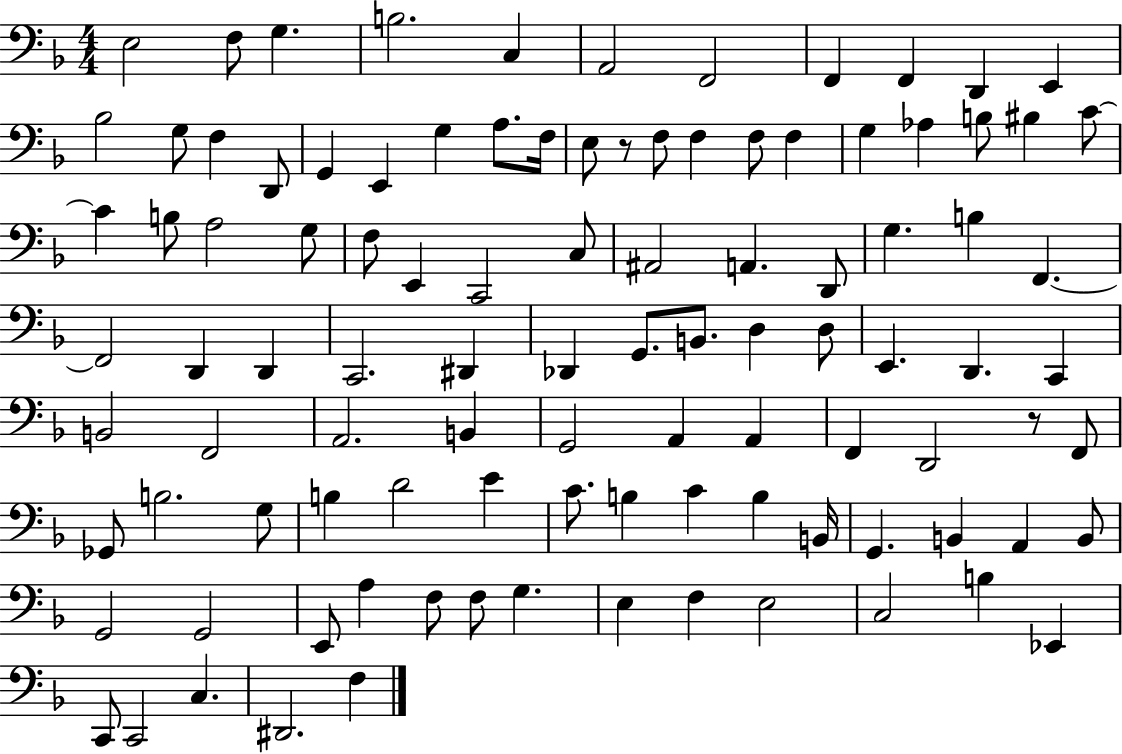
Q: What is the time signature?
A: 4/4